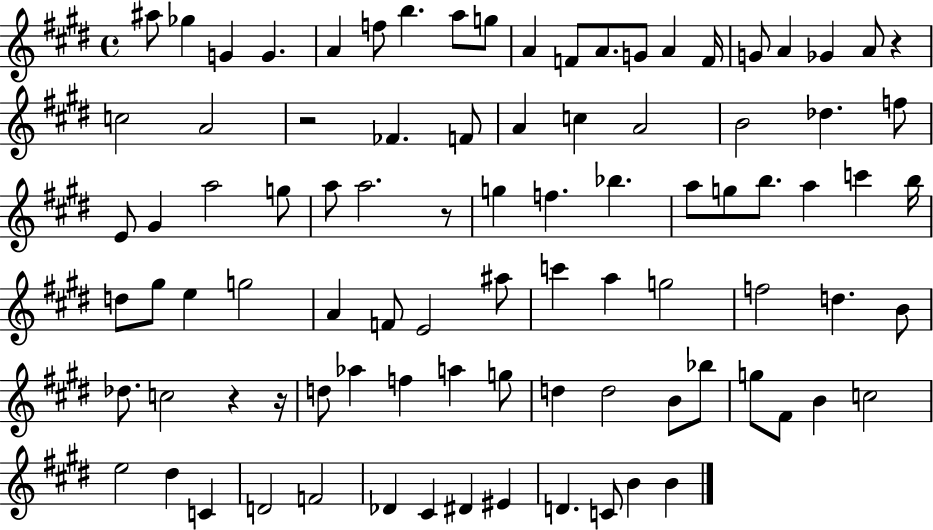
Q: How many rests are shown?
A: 5